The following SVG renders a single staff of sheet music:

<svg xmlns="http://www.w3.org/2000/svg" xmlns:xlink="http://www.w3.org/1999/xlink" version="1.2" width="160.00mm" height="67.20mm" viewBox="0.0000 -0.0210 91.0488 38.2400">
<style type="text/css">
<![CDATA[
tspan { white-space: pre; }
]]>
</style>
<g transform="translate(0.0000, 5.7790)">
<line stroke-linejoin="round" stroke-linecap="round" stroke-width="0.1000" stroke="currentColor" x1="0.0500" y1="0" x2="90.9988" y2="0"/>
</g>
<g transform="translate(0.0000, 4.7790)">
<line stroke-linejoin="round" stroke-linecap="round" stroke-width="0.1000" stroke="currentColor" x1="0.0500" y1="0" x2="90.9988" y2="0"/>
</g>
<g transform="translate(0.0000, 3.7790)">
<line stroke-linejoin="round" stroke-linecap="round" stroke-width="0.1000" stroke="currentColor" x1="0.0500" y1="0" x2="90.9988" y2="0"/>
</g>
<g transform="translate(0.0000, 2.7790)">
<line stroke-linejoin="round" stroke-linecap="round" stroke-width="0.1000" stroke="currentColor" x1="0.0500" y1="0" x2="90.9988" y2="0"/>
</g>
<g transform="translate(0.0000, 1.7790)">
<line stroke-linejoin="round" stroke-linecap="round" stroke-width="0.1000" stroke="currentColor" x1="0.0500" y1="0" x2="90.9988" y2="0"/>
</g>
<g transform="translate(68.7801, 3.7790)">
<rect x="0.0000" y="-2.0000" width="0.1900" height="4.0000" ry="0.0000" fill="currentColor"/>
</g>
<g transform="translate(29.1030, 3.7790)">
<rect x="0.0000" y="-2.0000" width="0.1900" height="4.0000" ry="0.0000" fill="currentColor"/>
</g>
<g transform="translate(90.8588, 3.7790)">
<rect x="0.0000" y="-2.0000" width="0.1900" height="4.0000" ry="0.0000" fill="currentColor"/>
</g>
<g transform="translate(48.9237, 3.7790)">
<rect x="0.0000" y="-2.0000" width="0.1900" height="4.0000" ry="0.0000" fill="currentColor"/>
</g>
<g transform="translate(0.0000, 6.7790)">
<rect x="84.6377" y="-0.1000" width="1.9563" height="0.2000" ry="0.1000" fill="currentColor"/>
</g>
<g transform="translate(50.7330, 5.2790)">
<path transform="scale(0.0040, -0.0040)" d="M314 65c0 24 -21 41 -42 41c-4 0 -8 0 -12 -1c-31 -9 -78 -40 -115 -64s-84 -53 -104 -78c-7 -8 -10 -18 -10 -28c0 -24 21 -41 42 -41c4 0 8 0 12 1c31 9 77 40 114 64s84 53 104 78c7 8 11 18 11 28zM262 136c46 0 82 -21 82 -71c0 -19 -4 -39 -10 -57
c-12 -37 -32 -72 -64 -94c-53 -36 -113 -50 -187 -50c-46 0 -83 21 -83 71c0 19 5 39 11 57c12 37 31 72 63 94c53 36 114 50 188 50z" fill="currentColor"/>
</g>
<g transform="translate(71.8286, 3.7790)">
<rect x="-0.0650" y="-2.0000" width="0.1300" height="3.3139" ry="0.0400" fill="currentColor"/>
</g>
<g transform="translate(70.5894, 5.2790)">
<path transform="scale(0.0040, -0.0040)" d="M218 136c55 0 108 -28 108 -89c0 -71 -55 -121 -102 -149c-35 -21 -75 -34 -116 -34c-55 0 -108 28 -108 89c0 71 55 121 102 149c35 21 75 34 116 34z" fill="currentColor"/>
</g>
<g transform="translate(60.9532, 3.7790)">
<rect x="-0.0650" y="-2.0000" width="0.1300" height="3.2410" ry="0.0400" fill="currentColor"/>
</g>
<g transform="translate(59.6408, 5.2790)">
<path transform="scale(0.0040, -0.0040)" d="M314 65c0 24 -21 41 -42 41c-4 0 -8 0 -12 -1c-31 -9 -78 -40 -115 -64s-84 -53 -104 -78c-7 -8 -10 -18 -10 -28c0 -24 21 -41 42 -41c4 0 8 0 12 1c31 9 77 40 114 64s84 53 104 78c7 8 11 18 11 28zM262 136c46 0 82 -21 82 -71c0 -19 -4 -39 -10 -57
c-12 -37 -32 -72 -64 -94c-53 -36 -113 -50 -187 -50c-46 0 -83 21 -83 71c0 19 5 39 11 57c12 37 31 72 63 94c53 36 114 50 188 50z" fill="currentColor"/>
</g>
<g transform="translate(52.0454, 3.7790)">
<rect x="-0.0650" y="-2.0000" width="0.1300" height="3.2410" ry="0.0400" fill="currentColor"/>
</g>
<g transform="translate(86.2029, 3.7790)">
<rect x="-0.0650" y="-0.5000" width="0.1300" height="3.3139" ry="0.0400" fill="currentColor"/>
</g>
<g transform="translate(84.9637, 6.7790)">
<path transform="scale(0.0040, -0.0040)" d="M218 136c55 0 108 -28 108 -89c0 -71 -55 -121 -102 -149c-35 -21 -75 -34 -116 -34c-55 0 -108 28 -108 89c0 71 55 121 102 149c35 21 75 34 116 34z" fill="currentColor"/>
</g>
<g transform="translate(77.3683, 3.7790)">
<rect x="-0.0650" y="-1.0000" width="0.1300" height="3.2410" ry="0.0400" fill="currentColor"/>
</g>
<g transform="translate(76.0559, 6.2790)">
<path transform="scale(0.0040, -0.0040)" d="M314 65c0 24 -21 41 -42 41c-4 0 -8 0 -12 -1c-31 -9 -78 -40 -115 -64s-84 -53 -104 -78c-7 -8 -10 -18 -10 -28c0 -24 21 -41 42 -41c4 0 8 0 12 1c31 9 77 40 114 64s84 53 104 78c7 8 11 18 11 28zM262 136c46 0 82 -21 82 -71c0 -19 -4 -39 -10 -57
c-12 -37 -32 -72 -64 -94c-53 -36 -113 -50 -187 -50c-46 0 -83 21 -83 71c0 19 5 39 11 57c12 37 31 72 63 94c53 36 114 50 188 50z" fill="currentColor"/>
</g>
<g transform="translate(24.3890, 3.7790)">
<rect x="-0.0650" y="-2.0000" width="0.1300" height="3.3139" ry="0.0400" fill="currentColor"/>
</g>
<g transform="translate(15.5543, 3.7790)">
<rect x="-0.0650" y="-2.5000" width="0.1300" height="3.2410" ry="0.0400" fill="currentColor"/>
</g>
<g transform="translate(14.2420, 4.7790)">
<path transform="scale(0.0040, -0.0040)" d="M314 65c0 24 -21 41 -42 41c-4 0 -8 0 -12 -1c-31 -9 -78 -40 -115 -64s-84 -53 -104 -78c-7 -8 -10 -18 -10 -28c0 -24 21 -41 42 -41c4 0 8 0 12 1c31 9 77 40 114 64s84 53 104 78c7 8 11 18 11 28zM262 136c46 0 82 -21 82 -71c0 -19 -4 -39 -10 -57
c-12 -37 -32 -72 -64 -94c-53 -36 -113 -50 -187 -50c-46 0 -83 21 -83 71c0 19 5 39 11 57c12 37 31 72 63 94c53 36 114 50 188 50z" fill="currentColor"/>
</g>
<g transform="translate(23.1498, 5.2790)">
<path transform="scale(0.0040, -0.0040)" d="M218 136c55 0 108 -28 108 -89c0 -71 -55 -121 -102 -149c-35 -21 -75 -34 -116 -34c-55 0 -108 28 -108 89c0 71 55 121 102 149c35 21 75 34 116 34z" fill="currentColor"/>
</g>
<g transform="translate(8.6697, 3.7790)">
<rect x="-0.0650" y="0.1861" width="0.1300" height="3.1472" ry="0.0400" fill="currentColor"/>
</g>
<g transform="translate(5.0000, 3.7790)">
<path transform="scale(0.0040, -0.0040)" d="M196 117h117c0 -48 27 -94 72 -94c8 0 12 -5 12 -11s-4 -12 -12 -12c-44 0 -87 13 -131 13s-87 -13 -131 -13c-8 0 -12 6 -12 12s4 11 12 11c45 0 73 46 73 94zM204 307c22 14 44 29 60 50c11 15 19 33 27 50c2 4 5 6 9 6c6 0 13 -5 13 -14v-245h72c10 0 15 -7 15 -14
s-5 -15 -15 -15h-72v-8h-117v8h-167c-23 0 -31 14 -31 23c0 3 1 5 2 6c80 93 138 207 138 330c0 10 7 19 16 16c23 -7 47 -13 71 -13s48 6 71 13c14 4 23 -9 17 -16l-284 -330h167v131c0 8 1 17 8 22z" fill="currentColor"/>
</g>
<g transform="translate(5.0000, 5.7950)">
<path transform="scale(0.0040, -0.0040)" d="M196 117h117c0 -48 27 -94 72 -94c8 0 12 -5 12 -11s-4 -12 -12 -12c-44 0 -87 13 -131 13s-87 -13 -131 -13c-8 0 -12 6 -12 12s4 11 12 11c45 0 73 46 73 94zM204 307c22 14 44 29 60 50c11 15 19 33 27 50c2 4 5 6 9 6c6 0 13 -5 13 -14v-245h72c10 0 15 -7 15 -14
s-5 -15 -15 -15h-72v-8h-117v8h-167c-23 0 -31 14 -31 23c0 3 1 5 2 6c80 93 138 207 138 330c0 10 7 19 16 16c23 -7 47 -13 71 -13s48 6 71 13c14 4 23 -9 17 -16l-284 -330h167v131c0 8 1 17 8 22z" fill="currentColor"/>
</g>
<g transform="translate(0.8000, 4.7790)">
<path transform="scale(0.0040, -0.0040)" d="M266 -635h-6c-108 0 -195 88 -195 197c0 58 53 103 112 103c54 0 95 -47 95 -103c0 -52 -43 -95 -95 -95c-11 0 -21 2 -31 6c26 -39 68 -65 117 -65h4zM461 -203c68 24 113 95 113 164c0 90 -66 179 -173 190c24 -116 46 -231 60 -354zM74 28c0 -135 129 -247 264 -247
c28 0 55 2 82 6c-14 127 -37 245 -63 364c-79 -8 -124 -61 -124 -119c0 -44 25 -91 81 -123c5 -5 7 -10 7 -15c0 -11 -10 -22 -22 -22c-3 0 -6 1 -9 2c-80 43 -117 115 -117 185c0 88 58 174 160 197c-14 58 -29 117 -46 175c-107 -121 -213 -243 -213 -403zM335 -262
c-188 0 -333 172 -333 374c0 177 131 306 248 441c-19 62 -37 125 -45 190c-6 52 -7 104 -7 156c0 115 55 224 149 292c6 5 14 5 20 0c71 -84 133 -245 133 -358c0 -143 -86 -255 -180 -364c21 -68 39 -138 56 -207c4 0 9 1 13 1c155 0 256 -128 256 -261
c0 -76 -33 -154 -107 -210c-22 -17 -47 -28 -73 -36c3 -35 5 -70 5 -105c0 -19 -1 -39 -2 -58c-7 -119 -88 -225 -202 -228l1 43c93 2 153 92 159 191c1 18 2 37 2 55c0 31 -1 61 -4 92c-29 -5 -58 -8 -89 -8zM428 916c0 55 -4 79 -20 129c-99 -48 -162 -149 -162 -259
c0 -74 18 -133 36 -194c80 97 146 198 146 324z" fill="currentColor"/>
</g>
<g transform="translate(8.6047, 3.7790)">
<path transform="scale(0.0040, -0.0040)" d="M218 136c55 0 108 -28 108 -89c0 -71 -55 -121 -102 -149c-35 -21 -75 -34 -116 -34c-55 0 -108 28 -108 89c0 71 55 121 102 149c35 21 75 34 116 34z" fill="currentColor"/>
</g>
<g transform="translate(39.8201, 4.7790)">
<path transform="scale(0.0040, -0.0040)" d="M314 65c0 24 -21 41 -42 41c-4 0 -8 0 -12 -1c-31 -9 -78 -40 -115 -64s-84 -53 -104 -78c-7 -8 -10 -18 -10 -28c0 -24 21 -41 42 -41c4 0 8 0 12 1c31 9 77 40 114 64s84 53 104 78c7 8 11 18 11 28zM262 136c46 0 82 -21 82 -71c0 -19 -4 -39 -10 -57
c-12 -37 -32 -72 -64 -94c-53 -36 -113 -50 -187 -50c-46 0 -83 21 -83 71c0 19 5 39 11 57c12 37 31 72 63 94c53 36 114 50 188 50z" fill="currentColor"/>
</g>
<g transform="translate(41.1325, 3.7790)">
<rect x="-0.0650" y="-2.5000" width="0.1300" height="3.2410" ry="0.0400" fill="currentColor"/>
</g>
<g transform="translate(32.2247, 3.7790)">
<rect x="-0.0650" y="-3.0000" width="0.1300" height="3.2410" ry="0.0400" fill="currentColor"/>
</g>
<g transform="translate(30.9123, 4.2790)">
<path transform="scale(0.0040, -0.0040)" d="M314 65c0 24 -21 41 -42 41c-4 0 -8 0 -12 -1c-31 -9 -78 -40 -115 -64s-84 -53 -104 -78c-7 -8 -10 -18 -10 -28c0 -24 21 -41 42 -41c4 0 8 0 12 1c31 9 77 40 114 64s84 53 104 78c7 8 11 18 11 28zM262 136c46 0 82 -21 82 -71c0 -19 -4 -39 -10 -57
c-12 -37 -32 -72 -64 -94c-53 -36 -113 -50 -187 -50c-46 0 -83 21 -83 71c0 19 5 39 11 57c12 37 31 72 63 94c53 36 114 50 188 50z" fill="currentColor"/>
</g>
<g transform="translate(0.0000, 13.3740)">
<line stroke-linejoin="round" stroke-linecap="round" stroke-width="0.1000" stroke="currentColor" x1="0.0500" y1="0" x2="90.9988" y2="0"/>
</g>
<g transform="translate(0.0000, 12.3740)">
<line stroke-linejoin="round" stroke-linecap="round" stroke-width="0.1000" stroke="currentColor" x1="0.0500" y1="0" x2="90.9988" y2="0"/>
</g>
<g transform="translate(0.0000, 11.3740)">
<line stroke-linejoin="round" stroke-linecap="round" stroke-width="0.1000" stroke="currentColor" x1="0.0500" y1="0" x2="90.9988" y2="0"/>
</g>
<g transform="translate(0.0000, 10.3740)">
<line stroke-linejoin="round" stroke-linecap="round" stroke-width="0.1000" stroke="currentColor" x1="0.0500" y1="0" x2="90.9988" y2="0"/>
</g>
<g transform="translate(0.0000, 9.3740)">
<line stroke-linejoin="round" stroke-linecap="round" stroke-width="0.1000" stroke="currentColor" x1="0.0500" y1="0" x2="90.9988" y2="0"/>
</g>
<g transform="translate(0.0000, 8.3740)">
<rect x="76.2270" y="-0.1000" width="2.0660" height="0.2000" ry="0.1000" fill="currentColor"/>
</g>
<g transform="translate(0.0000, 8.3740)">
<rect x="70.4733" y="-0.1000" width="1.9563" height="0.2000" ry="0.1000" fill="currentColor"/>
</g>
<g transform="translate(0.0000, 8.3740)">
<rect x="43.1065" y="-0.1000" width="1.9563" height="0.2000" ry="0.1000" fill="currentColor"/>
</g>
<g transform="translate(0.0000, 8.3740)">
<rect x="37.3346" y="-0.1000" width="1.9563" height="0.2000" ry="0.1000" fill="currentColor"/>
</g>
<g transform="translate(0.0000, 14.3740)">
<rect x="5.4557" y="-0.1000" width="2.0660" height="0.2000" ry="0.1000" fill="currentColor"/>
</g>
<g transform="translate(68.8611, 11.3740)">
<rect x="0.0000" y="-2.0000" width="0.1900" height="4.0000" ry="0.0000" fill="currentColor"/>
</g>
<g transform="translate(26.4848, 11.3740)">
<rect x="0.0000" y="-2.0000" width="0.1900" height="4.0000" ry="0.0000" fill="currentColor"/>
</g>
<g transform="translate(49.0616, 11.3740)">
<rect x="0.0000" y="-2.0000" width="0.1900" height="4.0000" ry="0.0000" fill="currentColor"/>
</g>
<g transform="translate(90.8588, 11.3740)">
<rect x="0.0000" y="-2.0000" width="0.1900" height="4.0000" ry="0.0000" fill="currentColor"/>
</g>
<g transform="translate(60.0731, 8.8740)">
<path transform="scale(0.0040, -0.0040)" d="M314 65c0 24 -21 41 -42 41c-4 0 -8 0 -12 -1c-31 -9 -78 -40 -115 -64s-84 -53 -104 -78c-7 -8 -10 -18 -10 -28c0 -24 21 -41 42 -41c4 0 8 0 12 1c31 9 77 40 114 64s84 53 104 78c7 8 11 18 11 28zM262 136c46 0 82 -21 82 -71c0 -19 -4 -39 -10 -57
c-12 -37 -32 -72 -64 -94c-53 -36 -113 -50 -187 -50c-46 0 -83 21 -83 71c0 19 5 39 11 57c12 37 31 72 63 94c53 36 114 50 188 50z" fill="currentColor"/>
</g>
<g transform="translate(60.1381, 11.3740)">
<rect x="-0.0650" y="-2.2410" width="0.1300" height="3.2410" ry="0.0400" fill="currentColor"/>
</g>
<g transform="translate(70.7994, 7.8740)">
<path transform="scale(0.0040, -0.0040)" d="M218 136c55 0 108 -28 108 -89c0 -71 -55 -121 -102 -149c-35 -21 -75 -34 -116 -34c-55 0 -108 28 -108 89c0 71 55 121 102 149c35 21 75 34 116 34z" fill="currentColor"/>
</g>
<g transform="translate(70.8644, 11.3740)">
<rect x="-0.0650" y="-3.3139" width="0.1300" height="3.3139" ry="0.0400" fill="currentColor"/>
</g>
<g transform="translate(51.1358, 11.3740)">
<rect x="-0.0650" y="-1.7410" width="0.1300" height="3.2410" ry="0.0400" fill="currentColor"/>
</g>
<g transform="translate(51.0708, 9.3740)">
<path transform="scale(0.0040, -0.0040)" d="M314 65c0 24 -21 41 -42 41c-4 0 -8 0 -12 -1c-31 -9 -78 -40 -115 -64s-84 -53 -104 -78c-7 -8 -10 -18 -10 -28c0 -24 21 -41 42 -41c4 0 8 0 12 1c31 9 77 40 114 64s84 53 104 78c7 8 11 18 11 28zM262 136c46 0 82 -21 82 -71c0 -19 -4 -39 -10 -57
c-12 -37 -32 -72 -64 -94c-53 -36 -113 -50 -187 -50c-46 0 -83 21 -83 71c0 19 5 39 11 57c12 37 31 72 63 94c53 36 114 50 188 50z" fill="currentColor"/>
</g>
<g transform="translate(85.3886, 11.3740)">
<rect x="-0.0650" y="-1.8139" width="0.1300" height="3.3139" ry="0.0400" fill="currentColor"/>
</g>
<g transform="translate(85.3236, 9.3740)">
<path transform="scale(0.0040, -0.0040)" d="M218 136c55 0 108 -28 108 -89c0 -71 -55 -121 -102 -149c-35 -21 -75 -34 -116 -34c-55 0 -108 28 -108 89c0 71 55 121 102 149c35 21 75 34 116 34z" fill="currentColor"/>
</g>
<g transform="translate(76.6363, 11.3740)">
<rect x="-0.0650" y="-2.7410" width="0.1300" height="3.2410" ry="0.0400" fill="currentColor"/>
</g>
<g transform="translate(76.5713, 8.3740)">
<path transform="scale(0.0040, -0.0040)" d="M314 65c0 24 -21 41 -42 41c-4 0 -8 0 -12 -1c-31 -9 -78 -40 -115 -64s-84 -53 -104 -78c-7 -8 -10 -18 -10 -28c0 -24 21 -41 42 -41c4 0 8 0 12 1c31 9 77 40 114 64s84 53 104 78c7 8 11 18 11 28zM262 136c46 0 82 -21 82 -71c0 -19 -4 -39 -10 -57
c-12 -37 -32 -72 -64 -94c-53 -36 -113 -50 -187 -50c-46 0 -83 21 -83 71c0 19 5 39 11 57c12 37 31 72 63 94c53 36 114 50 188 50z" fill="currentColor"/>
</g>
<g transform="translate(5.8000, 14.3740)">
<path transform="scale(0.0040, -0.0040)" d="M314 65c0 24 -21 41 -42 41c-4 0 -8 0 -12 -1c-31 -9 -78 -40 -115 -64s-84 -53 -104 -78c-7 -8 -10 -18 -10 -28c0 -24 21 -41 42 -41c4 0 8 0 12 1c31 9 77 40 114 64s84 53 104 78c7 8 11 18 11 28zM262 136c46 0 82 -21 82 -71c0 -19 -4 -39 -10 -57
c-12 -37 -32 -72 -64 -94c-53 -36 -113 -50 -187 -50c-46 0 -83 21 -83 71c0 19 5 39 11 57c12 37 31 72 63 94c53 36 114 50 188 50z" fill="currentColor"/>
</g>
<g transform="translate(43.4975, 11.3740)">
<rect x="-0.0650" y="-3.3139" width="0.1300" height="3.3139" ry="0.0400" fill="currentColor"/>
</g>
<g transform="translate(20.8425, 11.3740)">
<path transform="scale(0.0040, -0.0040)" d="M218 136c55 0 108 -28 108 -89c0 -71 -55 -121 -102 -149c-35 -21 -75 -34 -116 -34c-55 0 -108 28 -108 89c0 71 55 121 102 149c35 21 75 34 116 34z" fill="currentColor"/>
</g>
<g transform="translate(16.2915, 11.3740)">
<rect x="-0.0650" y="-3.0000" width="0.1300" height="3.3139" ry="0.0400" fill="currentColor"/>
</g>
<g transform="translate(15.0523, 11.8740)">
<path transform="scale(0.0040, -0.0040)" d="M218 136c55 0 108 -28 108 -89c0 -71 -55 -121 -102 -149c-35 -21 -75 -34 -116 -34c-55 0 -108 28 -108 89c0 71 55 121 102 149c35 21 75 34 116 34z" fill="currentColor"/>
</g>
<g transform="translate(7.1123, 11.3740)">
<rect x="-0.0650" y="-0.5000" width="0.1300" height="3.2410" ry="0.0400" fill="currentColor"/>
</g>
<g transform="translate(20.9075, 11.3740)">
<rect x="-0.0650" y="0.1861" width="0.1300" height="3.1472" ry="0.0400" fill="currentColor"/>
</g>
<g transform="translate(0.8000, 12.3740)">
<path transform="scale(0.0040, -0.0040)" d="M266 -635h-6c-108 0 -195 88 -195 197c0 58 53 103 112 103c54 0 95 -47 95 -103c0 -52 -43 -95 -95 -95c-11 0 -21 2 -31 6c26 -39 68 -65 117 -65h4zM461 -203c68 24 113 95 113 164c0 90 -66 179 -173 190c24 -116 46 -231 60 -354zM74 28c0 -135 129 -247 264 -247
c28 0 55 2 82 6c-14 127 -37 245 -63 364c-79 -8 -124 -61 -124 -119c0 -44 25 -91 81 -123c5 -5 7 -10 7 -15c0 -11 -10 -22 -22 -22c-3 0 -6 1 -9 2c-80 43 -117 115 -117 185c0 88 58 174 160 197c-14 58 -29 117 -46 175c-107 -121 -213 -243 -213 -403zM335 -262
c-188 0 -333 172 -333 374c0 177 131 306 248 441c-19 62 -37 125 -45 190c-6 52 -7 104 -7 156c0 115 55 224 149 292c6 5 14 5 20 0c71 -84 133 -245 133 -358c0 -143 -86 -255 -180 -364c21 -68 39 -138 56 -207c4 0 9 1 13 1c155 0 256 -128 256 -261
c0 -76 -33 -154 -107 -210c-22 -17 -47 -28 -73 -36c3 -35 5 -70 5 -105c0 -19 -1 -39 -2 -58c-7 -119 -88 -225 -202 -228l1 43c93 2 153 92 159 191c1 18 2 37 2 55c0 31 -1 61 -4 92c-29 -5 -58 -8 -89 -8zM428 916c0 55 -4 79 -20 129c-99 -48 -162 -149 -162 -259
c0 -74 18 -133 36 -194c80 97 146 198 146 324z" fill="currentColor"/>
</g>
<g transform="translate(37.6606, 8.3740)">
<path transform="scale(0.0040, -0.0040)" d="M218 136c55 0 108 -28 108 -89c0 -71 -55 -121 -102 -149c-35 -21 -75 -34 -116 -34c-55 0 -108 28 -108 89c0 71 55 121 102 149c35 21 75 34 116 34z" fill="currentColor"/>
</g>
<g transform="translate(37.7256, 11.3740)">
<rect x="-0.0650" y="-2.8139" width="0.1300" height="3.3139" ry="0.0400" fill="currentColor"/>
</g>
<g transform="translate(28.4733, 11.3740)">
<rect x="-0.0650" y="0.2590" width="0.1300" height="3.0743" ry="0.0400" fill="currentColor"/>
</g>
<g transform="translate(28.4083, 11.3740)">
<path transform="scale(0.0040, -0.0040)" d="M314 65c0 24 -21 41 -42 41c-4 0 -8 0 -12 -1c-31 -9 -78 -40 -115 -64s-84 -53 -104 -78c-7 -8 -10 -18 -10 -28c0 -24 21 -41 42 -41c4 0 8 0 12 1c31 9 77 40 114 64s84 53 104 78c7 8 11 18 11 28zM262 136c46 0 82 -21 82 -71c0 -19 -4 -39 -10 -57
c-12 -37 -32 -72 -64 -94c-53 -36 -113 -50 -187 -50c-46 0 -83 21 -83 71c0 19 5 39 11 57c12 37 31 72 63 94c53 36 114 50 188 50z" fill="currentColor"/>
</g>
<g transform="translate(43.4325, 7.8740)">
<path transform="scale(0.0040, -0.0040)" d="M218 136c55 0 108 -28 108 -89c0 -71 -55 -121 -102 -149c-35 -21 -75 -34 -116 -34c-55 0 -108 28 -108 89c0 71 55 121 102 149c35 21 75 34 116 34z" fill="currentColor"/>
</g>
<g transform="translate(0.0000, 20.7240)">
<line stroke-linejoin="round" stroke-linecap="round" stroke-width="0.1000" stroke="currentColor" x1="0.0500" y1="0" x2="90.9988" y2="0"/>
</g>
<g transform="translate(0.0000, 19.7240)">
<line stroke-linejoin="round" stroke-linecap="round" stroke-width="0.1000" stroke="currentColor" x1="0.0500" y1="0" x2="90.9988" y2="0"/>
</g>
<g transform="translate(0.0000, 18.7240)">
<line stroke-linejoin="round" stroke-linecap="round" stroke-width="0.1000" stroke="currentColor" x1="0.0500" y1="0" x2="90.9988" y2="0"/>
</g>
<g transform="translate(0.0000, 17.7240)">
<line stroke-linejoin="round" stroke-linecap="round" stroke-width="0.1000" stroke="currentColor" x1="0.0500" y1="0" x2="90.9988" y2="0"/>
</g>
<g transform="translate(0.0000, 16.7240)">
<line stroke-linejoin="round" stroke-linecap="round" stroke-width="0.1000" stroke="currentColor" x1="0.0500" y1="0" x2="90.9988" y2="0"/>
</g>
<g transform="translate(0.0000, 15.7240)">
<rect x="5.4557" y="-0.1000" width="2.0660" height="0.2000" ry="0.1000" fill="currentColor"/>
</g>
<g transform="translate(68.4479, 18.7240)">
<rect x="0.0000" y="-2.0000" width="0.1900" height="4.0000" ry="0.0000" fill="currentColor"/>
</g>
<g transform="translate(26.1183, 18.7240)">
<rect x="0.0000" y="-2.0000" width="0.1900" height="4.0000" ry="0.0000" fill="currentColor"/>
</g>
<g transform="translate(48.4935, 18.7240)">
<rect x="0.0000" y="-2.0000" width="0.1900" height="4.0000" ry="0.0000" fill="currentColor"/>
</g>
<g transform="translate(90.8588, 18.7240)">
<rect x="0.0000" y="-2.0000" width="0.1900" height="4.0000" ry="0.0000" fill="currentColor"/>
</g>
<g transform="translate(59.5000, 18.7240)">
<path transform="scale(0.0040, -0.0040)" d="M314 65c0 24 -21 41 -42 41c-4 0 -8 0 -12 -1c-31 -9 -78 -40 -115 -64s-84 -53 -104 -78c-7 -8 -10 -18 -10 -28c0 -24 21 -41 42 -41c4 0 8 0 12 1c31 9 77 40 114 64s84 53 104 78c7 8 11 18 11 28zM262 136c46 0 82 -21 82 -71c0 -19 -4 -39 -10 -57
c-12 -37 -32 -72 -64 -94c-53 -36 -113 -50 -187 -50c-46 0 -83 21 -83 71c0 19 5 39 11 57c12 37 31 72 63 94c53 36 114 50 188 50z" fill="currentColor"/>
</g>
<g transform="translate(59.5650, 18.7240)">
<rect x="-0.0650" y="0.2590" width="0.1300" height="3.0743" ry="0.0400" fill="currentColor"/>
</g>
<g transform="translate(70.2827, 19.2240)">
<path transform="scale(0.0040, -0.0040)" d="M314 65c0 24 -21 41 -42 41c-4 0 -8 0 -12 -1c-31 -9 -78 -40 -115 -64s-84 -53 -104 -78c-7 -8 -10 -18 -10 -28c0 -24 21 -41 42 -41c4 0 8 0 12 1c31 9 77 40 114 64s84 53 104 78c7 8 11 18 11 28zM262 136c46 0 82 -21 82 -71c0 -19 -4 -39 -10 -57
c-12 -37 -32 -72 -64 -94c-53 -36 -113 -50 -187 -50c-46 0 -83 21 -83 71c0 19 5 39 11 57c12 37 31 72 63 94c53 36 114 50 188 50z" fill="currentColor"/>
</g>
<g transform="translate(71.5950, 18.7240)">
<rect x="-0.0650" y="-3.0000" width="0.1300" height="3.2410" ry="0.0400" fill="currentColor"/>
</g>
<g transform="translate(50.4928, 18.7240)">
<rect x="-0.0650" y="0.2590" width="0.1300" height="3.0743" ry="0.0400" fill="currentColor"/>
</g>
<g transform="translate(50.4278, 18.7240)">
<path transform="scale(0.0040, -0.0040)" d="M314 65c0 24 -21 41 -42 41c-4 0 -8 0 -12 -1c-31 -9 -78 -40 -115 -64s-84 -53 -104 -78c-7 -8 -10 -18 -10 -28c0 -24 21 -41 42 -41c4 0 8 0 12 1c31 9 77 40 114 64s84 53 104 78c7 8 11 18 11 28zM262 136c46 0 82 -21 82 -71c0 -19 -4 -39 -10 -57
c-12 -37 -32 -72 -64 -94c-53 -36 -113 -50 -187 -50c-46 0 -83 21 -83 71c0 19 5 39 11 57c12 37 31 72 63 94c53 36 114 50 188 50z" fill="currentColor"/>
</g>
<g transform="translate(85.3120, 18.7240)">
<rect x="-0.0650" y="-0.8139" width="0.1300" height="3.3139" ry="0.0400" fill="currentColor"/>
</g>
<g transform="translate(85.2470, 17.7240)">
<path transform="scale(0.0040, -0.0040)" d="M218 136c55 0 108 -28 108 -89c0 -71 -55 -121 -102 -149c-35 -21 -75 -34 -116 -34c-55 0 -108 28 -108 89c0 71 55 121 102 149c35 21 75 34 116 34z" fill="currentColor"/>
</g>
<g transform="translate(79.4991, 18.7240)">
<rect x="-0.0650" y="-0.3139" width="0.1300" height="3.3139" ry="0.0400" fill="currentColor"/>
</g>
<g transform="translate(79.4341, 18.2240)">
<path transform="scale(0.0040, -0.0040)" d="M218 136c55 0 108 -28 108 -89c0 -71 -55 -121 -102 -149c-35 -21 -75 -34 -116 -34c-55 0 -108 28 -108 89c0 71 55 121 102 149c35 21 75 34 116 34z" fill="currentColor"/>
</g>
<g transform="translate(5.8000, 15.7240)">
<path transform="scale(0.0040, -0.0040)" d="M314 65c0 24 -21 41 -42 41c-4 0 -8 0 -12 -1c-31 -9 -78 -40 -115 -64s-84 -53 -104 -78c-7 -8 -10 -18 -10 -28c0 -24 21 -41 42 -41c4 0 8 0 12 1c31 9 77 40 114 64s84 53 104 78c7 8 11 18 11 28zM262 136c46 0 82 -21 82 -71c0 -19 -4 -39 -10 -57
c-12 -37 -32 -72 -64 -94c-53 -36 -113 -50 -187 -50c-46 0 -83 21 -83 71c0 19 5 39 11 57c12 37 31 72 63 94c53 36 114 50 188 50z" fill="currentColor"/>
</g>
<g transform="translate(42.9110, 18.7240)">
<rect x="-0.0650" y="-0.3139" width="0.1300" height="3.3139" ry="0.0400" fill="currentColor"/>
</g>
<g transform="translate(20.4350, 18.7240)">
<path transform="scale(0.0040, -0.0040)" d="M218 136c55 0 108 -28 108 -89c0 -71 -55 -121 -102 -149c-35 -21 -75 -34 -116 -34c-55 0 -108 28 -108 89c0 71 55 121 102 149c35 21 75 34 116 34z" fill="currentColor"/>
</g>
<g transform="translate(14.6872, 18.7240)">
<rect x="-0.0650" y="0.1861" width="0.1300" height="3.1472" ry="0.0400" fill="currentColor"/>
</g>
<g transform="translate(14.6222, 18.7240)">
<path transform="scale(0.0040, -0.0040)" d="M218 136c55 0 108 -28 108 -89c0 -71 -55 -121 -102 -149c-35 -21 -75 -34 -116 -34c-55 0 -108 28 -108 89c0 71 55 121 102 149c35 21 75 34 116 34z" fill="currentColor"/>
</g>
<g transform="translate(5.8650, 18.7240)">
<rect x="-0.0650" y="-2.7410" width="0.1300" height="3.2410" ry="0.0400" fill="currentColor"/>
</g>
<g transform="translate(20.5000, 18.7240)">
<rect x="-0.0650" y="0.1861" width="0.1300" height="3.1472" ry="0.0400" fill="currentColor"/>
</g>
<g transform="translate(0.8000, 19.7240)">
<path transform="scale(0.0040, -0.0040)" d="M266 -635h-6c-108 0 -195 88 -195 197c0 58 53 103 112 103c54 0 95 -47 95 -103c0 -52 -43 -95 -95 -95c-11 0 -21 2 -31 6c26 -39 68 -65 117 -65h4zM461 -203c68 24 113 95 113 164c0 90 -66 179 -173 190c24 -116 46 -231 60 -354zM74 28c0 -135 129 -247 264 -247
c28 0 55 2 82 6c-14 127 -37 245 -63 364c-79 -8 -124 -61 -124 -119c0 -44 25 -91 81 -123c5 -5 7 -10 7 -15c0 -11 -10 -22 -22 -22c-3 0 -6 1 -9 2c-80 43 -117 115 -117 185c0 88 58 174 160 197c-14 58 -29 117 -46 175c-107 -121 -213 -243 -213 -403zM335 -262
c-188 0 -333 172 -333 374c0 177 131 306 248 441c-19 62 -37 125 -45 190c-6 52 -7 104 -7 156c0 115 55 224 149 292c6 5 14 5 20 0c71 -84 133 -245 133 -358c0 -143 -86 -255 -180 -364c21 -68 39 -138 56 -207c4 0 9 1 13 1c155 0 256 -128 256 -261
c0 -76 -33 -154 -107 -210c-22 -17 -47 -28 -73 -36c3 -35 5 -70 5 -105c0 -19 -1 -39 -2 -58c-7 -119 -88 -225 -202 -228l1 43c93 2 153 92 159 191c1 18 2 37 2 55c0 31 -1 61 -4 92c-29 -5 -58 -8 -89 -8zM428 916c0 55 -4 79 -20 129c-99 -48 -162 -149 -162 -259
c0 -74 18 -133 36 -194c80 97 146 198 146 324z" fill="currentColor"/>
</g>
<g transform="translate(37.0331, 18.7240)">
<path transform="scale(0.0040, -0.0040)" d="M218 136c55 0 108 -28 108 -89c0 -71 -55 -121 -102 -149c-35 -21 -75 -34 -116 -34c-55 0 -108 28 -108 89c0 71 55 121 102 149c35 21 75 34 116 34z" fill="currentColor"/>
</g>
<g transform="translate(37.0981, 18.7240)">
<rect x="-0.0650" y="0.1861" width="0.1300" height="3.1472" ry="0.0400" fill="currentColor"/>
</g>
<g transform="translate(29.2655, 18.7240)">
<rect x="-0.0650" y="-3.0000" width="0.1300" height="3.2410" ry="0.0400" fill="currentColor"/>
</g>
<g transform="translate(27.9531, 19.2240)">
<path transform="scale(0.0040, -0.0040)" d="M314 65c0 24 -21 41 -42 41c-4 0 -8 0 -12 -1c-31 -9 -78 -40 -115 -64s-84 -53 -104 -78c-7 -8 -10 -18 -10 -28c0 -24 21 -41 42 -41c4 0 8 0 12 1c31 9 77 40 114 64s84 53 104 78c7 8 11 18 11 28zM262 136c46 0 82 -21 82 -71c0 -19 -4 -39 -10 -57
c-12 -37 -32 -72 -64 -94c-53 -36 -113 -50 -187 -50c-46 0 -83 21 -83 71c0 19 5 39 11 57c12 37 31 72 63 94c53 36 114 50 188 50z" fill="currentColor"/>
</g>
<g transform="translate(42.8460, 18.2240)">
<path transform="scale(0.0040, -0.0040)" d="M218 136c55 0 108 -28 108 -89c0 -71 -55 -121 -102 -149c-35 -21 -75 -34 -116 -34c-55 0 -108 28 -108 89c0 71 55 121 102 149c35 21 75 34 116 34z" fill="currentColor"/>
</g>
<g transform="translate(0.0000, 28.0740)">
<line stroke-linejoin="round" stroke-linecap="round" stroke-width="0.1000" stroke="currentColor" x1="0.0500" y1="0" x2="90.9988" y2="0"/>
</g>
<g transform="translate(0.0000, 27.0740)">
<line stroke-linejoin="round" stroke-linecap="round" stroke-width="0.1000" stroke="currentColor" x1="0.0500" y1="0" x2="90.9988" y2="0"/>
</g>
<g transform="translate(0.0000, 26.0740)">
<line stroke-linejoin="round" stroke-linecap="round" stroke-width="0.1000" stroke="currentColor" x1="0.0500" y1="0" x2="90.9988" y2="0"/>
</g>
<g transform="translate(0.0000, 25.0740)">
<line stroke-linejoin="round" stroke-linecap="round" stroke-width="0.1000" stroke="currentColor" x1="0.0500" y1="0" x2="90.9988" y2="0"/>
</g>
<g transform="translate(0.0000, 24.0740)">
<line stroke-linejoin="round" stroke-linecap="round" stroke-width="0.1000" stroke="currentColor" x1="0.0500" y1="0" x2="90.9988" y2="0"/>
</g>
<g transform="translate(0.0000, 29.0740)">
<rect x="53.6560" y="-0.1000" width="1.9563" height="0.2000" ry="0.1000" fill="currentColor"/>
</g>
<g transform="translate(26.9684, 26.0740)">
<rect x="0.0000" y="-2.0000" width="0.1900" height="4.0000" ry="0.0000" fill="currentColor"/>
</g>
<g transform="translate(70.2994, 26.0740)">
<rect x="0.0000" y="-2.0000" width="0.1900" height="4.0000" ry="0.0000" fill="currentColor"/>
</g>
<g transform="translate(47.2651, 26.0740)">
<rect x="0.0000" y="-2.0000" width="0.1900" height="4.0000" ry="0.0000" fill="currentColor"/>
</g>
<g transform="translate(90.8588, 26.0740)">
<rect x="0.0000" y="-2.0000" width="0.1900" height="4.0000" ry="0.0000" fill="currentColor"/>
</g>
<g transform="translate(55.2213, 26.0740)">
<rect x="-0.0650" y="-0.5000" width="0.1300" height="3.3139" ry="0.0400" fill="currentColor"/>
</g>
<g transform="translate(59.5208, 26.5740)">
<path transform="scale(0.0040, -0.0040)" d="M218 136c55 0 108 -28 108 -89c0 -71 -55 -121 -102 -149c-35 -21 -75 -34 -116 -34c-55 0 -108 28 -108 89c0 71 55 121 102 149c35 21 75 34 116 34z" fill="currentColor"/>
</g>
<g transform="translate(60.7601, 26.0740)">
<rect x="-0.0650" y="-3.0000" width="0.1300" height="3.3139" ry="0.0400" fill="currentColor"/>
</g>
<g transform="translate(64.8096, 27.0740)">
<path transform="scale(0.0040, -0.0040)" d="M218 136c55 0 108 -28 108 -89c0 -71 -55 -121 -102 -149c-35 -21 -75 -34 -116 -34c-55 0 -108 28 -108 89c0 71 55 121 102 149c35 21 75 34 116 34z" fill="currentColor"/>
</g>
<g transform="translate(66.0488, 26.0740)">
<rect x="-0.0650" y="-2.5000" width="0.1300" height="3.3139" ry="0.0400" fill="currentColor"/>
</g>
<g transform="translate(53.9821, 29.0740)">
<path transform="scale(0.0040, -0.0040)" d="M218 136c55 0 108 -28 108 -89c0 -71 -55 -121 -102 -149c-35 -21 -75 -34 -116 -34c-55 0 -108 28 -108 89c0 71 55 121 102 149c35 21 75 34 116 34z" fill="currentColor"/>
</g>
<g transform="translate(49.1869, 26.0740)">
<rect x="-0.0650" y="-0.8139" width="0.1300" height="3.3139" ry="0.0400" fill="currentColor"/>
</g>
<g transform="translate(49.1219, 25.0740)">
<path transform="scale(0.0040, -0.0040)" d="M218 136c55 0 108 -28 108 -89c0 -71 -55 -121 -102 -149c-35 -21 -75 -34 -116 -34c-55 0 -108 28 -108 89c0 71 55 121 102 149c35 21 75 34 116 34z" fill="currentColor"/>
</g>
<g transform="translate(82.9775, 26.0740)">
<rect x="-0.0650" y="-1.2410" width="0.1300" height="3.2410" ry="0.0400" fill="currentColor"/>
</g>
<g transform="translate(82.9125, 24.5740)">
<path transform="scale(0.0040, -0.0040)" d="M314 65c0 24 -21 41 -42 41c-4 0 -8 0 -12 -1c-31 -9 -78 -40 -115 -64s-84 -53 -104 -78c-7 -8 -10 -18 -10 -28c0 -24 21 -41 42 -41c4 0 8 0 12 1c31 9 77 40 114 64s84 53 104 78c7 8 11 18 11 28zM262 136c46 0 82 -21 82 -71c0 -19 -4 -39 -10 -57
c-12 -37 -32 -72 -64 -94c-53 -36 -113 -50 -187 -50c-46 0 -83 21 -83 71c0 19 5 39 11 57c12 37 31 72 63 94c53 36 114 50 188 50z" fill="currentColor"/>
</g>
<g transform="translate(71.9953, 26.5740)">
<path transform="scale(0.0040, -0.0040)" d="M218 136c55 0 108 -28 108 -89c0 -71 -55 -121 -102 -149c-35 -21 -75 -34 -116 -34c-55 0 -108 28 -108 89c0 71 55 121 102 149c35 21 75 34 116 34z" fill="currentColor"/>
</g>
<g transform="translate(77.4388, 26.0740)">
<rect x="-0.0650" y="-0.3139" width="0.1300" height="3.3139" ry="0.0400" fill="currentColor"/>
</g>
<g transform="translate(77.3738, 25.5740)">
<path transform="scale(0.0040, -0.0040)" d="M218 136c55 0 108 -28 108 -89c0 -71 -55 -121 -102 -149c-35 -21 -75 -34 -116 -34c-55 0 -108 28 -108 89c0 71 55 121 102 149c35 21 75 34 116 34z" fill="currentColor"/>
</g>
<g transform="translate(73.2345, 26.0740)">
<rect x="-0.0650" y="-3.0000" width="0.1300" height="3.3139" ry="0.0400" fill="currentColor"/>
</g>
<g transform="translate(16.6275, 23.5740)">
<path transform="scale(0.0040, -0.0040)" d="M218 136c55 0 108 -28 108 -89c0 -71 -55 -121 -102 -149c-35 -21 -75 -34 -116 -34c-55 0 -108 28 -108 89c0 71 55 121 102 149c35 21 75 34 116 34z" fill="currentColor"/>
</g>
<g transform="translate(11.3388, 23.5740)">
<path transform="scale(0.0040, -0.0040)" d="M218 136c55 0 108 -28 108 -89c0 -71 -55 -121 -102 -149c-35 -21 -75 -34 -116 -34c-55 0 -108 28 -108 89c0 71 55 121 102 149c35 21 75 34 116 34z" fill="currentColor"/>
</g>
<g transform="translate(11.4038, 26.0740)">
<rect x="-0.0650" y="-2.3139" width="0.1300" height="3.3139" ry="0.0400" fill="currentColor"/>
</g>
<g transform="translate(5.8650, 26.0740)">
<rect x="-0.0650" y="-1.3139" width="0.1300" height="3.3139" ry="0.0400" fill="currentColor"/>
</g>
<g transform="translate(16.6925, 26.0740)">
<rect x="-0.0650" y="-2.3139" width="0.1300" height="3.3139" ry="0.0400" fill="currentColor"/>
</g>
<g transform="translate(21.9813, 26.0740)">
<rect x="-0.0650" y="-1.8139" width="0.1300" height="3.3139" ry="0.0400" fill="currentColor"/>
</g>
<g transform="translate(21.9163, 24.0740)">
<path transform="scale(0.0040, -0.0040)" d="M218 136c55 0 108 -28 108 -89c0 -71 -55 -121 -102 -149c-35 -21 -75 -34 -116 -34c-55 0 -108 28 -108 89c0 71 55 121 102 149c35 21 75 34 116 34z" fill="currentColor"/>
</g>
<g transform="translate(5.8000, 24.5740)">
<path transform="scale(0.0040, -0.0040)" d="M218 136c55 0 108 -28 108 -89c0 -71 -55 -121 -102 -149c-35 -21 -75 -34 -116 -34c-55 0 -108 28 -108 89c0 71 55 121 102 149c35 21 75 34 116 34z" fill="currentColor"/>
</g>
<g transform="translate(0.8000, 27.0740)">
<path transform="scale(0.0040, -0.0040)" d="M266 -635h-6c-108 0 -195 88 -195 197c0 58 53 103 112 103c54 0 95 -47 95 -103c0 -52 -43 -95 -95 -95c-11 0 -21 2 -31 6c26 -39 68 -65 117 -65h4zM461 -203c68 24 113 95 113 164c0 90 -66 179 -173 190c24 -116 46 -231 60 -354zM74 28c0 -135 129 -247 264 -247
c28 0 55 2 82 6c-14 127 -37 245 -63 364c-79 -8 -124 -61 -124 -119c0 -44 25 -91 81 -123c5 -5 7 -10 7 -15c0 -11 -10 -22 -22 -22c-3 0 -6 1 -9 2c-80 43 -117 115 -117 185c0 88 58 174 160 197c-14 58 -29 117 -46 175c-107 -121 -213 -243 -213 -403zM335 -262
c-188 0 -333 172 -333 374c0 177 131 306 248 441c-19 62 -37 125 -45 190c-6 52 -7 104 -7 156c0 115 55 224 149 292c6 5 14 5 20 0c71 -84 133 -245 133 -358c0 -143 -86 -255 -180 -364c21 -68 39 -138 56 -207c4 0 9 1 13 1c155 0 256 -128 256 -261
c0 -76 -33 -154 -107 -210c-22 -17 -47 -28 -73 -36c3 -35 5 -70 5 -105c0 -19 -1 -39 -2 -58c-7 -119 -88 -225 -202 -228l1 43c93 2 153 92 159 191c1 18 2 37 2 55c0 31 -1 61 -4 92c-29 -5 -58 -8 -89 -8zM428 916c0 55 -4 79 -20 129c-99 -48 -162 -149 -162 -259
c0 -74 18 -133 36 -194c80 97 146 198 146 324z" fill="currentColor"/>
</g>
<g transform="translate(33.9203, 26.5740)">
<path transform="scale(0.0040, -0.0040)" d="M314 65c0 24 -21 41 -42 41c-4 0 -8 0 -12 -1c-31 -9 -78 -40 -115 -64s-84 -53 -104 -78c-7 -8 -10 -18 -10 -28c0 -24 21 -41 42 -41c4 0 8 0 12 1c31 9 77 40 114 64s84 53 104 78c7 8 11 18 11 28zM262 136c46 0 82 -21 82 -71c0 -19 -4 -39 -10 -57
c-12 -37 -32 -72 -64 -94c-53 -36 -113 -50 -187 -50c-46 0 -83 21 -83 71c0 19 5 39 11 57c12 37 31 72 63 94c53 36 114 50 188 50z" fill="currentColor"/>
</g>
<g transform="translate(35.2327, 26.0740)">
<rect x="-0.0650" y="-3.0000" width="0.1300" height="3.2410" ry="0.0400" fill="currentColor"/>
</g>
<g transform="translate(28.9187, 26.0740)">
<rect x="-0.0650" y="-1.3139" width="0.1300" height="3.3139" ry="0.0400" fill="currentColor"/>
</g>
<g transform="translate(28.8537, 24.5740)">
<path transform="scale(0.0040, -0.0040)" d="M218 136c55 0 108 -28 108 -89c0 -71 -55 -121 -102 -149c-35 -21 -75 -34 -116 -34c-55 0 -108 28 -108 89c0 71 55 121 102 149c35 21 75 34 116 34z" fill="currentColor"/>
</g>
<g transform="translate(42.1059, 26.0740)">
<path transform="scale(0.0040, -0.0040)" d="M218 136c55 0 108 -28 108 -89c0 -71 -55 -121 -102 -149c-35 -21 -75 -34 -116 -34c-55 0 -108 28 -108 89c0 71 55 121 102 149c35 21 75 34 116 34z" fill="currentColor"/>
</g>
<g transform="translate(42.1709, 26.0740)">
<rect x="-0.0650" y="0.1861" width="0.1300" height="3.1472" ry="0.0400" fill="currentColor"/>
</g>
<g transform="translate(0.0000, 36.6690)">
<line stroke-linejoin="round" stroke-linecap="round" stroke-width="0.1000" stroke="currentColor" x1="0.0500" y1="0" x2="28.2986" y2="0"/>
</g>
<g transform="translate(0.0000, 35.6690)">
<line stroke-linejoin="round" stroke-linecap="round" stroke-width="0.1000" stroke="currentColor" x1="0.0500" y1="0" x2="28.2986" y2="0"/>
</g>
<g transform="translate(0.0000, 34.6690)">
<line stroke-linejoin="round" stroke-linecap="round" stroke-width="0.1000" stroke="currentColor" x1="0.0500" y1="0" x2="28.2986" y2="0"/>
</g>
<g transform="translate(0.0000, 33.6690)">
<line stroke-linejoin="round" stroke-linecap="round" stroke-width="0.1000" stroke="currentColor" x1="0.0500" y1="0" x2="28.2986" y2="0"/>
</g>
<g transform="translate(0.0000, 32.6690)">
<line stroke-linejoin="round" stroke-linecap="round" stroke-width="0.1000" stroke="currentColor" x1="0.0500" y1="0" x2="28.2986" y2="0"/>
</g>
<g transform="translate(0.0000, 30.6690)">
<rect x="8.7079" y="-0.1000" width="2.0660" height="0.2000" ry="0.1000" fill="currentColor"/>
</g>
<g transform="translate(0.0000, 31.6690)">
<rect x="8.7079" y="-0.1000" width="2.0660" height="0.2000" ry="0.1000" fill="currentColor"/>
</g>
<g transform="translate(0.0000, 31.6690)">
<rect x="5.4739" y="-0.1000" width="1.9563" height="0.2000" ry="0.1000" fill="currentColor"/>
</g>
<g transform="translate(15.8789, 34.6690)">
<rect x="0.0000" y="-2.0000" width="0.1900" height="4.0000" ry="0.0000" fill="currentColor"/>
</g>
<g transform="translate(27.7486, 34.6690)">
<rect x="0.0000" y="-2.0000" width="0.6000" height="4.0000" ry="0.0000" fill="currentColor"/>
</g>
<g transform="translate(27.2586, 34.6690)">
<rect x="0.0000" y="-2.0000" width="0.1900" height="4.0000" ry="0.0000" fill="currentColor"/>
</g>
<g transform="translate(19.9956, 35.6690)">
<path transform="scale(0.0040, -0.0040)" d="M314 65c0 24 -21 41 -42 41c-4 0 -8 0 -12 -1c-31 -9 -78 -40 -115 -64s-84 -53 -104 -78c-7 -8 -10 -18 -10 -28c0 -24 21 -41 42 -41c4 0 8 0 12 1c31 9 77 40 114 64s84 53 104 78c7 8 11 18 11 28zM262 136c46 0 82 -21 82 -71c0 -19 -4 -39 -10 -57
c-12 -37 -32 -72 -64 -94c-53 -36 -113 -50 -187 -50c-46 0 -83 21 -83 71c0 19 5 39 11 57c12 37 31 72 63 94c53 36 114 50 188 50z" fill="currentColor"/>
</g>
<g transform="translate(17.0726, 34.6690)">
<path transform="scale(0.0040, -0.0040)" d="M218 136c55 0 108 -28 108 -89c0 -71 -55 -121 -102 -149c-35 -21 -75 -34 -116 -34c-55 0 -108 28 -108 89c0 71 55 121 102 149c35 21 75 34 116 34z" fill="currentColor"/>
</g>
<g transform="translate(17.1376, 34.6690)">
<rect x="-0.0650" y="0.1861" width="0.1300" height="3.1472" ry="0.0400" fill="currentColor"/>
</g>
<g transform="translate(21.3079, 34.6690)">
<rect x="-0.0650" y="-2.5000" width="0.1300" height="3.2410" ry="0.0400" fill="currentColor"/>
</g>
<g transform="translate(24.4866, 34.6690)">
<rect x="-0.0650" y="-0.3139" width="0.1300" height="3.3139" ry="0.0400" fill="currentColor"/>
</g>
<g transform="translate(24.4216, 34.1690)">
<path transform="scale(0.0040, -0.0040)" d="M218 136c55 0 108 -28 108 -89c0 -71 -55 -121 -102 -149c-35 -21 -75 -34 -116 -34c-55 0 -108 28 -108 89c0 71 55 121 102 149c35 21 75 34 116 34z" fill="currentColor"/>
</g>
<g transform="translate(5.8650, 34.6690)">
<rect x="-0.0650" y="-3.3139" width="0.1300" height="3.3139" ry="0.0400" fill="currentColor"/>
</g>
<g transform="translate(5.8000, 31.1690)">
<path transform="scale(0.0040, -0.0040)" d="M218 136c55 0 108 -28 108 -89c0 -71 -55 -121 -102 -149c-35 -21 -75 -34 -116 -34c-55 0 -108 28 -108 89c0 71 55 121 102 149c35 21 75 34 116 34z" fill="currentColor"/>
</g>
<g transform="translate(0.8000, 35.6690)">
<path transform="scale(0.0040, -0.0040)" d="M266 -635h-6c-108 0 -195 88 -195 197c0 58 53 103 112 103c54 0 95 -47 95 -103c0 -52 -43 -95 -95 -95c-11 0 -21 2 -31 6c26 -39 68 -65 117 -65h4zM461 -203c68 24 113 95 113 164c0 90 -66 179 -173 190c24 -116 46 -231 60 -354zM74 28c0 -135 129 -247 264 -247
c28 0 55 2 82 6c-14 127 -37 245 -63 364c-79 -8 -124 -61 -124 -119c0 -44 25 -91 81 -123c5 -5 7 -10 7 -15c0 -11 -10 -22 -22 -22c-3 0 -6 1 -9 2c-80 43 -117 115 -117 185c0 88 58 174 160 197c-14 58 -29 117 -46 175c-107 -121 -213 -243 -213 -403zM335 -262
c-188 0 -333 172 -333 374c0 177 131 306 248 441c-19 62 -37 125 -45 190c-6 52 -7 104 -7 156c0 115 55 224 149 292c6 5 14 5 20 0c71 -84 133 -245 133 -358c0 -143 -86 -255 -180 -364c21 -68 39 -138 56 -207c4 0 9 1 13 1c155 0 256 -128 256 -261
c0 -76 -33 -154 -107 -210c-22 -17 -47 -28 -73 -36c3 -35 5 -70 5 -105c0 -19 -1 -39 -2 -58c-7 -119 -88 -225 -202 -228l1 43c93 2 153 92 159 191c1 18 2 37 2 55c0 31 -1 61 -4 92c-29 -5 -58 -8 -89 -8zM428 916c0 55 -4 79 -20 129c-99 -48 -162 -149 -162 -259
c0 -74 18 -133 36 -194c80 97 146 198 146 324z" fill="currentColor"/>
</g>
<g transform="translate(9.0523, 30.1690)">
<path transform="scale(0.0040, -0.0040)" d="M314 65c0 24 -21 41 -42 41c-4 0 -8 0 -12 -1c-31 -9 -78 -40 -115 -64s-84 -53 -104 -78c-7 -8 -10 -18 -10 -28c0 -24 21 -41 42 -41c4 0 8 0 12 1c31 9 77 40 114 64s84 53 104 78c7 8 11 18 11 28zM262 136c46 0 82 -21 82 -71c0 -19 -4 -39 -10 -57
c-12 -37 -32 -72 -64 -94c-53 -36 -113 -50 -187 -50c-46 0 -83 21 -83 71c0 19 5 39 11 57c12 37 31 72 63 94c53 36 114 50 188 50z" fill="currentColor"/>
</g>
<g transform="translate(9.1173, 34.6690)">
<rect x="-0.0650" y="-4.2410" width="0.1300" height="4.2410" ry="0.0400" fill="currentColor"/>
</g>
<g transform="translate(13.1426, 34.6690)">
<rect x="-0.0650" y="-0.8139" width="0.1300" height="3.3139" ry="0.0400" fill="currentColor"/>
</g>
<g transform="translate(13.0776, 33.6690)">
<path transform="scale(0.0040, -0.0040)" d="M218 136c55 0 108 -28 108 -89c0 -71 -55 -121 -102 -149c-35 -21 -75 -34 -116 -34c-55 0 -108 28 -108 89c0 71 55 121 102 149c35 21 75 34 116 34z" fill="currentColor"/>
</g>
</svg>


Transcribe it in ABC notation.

X:1
T:
M:4/4
L:1/8
K:C
B2 G4 F2 | A4 G4 | F4 F4 | F2 D4 C2 |
C4 A2 B2 | B4 a2 b2 | f4 g4 | b2 a4 f2 |
a4 B2 B2 | A4 B2 c2 | B4 B4 | A4 c2 d2 |
e2 g2 g2 f2 | e2 A4 B2 | d2 C2 A2 G2 | A2 c2 e4 |
b2 d'4 d2 | B2 G4 c2 |]